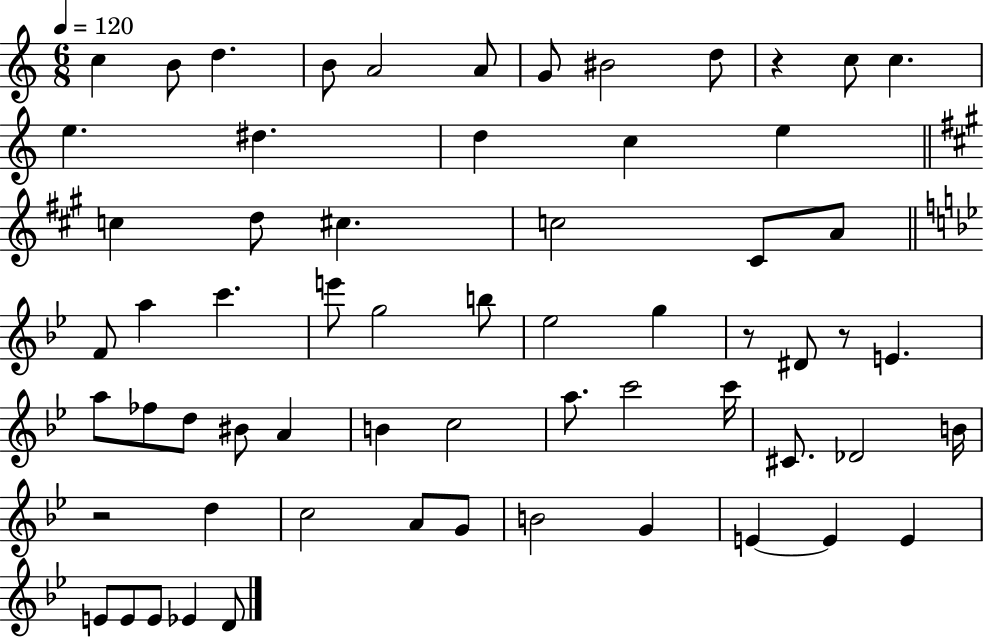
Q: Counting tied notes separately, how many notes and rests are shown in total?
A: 63